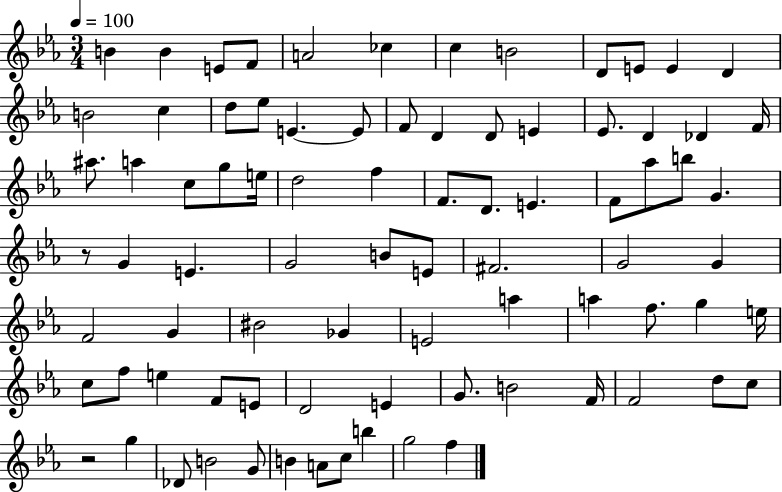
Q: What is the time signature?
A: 3/4